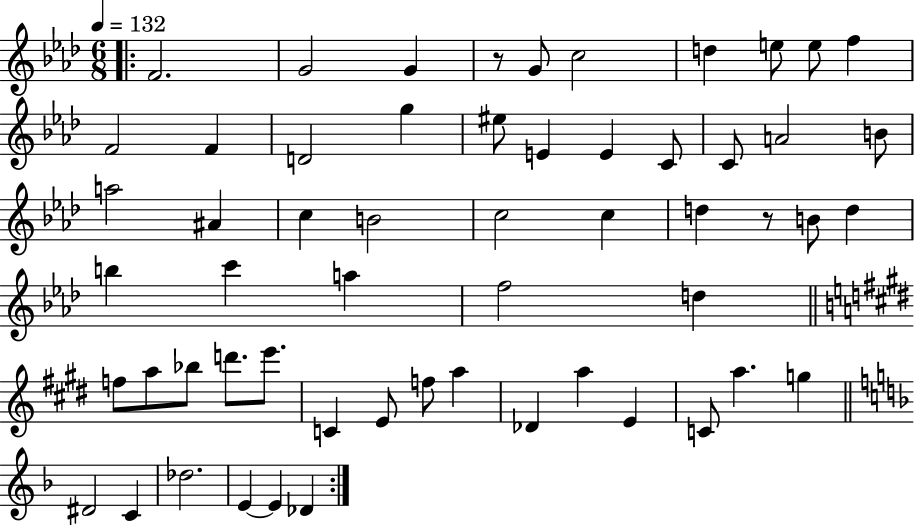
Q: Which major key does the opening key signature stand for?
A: Ab major